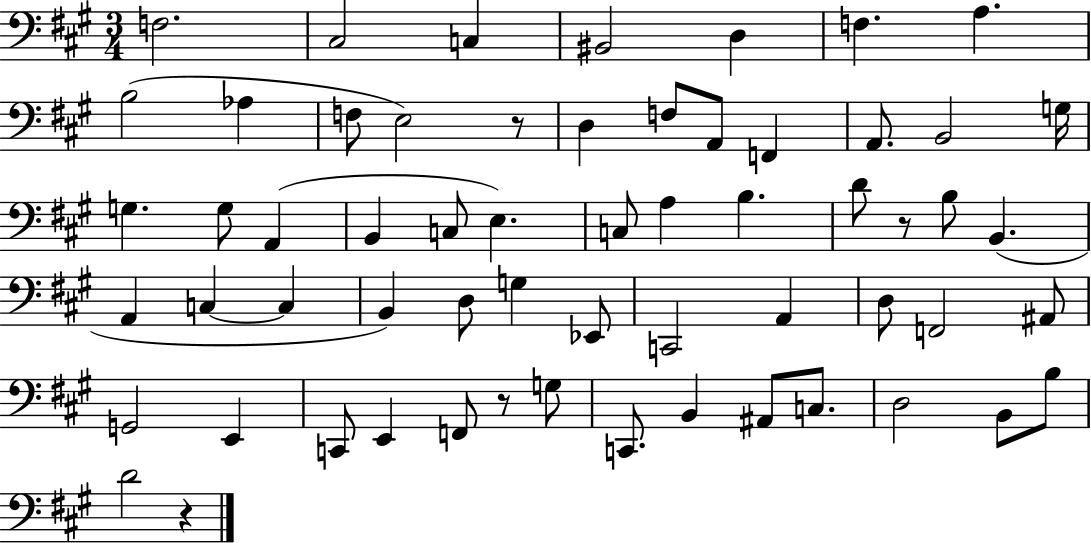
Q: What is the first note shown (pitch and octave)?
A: F3